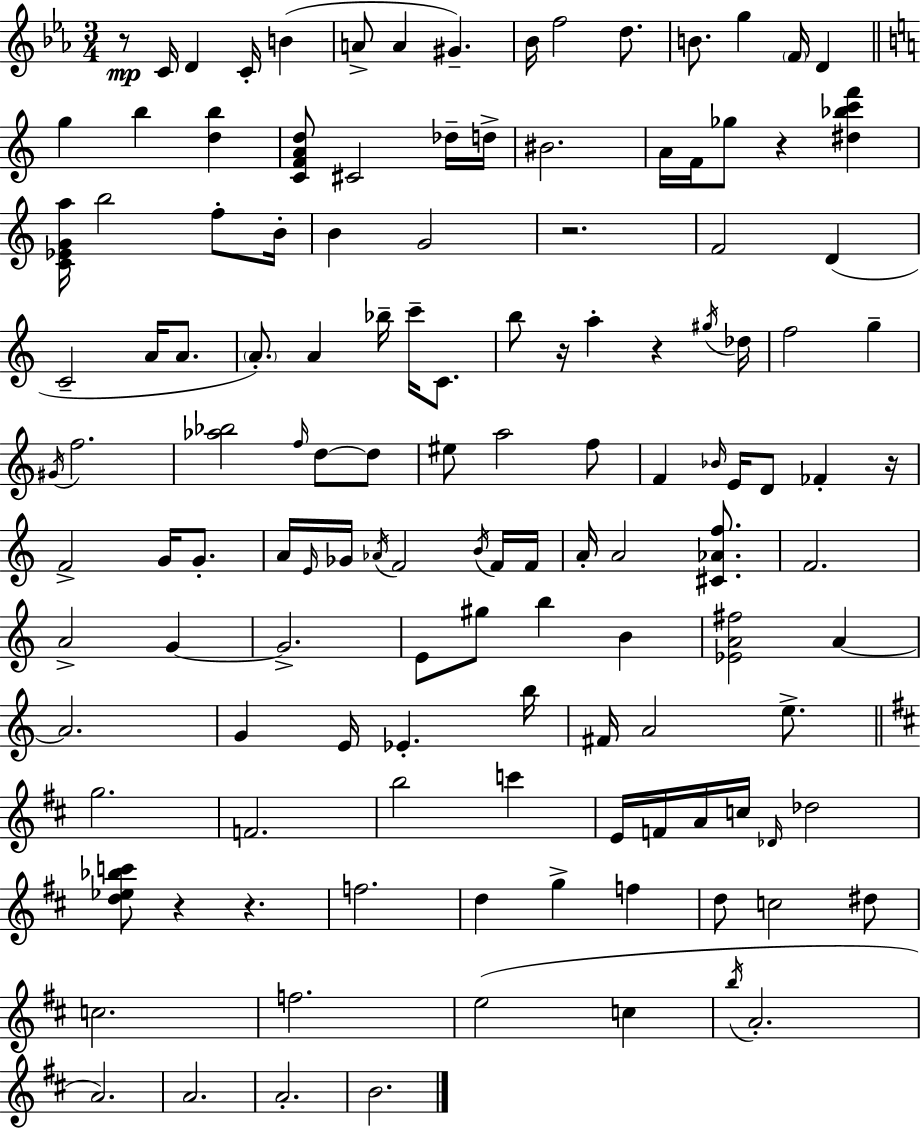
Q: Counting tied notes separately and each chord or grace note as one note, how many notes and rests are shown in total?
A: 130